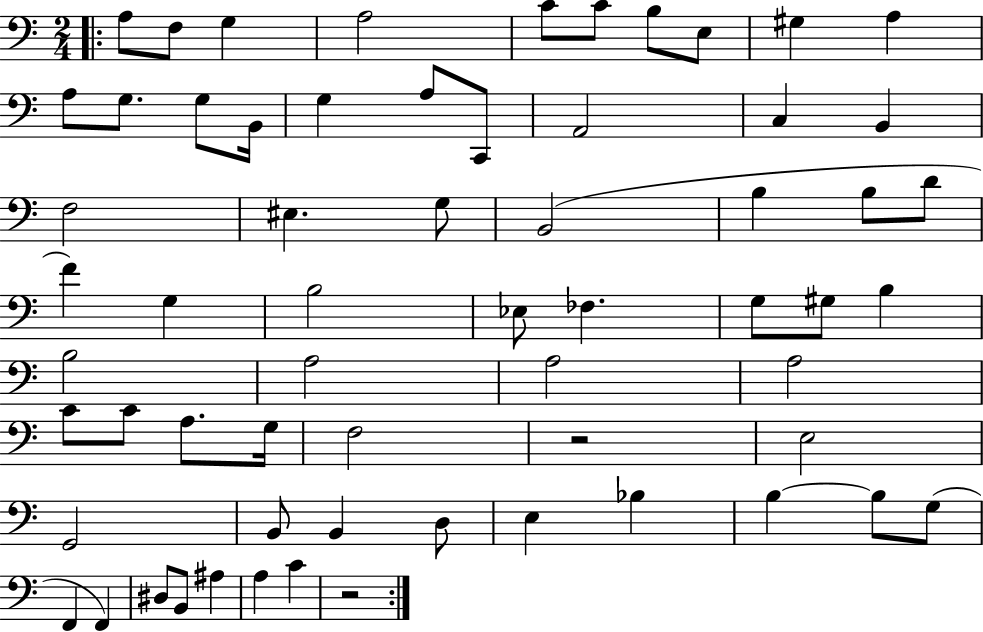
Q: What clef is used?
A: bass